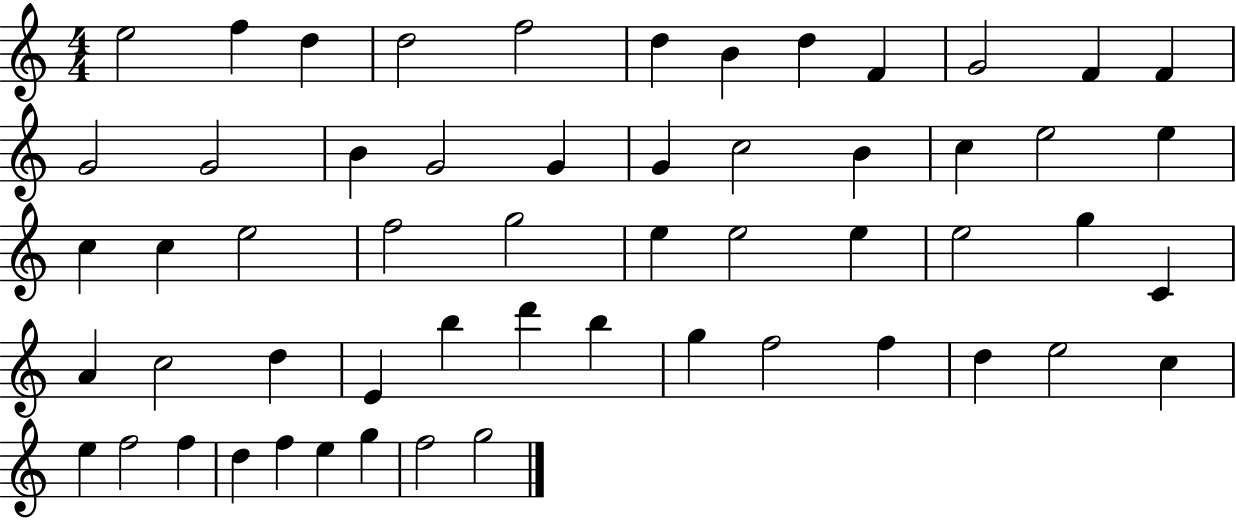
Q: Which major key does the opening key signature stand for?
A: C major